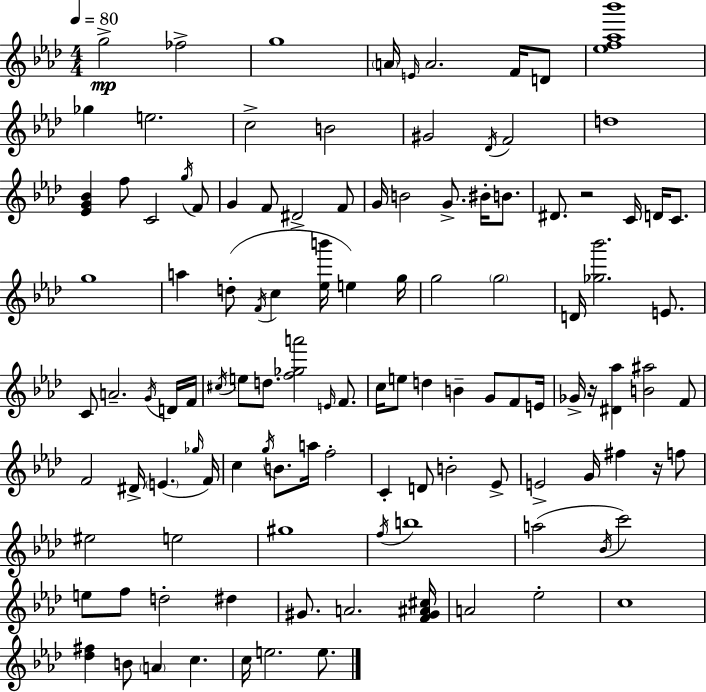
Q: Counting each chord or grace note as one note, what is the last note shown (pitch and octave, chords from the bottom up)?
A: E5